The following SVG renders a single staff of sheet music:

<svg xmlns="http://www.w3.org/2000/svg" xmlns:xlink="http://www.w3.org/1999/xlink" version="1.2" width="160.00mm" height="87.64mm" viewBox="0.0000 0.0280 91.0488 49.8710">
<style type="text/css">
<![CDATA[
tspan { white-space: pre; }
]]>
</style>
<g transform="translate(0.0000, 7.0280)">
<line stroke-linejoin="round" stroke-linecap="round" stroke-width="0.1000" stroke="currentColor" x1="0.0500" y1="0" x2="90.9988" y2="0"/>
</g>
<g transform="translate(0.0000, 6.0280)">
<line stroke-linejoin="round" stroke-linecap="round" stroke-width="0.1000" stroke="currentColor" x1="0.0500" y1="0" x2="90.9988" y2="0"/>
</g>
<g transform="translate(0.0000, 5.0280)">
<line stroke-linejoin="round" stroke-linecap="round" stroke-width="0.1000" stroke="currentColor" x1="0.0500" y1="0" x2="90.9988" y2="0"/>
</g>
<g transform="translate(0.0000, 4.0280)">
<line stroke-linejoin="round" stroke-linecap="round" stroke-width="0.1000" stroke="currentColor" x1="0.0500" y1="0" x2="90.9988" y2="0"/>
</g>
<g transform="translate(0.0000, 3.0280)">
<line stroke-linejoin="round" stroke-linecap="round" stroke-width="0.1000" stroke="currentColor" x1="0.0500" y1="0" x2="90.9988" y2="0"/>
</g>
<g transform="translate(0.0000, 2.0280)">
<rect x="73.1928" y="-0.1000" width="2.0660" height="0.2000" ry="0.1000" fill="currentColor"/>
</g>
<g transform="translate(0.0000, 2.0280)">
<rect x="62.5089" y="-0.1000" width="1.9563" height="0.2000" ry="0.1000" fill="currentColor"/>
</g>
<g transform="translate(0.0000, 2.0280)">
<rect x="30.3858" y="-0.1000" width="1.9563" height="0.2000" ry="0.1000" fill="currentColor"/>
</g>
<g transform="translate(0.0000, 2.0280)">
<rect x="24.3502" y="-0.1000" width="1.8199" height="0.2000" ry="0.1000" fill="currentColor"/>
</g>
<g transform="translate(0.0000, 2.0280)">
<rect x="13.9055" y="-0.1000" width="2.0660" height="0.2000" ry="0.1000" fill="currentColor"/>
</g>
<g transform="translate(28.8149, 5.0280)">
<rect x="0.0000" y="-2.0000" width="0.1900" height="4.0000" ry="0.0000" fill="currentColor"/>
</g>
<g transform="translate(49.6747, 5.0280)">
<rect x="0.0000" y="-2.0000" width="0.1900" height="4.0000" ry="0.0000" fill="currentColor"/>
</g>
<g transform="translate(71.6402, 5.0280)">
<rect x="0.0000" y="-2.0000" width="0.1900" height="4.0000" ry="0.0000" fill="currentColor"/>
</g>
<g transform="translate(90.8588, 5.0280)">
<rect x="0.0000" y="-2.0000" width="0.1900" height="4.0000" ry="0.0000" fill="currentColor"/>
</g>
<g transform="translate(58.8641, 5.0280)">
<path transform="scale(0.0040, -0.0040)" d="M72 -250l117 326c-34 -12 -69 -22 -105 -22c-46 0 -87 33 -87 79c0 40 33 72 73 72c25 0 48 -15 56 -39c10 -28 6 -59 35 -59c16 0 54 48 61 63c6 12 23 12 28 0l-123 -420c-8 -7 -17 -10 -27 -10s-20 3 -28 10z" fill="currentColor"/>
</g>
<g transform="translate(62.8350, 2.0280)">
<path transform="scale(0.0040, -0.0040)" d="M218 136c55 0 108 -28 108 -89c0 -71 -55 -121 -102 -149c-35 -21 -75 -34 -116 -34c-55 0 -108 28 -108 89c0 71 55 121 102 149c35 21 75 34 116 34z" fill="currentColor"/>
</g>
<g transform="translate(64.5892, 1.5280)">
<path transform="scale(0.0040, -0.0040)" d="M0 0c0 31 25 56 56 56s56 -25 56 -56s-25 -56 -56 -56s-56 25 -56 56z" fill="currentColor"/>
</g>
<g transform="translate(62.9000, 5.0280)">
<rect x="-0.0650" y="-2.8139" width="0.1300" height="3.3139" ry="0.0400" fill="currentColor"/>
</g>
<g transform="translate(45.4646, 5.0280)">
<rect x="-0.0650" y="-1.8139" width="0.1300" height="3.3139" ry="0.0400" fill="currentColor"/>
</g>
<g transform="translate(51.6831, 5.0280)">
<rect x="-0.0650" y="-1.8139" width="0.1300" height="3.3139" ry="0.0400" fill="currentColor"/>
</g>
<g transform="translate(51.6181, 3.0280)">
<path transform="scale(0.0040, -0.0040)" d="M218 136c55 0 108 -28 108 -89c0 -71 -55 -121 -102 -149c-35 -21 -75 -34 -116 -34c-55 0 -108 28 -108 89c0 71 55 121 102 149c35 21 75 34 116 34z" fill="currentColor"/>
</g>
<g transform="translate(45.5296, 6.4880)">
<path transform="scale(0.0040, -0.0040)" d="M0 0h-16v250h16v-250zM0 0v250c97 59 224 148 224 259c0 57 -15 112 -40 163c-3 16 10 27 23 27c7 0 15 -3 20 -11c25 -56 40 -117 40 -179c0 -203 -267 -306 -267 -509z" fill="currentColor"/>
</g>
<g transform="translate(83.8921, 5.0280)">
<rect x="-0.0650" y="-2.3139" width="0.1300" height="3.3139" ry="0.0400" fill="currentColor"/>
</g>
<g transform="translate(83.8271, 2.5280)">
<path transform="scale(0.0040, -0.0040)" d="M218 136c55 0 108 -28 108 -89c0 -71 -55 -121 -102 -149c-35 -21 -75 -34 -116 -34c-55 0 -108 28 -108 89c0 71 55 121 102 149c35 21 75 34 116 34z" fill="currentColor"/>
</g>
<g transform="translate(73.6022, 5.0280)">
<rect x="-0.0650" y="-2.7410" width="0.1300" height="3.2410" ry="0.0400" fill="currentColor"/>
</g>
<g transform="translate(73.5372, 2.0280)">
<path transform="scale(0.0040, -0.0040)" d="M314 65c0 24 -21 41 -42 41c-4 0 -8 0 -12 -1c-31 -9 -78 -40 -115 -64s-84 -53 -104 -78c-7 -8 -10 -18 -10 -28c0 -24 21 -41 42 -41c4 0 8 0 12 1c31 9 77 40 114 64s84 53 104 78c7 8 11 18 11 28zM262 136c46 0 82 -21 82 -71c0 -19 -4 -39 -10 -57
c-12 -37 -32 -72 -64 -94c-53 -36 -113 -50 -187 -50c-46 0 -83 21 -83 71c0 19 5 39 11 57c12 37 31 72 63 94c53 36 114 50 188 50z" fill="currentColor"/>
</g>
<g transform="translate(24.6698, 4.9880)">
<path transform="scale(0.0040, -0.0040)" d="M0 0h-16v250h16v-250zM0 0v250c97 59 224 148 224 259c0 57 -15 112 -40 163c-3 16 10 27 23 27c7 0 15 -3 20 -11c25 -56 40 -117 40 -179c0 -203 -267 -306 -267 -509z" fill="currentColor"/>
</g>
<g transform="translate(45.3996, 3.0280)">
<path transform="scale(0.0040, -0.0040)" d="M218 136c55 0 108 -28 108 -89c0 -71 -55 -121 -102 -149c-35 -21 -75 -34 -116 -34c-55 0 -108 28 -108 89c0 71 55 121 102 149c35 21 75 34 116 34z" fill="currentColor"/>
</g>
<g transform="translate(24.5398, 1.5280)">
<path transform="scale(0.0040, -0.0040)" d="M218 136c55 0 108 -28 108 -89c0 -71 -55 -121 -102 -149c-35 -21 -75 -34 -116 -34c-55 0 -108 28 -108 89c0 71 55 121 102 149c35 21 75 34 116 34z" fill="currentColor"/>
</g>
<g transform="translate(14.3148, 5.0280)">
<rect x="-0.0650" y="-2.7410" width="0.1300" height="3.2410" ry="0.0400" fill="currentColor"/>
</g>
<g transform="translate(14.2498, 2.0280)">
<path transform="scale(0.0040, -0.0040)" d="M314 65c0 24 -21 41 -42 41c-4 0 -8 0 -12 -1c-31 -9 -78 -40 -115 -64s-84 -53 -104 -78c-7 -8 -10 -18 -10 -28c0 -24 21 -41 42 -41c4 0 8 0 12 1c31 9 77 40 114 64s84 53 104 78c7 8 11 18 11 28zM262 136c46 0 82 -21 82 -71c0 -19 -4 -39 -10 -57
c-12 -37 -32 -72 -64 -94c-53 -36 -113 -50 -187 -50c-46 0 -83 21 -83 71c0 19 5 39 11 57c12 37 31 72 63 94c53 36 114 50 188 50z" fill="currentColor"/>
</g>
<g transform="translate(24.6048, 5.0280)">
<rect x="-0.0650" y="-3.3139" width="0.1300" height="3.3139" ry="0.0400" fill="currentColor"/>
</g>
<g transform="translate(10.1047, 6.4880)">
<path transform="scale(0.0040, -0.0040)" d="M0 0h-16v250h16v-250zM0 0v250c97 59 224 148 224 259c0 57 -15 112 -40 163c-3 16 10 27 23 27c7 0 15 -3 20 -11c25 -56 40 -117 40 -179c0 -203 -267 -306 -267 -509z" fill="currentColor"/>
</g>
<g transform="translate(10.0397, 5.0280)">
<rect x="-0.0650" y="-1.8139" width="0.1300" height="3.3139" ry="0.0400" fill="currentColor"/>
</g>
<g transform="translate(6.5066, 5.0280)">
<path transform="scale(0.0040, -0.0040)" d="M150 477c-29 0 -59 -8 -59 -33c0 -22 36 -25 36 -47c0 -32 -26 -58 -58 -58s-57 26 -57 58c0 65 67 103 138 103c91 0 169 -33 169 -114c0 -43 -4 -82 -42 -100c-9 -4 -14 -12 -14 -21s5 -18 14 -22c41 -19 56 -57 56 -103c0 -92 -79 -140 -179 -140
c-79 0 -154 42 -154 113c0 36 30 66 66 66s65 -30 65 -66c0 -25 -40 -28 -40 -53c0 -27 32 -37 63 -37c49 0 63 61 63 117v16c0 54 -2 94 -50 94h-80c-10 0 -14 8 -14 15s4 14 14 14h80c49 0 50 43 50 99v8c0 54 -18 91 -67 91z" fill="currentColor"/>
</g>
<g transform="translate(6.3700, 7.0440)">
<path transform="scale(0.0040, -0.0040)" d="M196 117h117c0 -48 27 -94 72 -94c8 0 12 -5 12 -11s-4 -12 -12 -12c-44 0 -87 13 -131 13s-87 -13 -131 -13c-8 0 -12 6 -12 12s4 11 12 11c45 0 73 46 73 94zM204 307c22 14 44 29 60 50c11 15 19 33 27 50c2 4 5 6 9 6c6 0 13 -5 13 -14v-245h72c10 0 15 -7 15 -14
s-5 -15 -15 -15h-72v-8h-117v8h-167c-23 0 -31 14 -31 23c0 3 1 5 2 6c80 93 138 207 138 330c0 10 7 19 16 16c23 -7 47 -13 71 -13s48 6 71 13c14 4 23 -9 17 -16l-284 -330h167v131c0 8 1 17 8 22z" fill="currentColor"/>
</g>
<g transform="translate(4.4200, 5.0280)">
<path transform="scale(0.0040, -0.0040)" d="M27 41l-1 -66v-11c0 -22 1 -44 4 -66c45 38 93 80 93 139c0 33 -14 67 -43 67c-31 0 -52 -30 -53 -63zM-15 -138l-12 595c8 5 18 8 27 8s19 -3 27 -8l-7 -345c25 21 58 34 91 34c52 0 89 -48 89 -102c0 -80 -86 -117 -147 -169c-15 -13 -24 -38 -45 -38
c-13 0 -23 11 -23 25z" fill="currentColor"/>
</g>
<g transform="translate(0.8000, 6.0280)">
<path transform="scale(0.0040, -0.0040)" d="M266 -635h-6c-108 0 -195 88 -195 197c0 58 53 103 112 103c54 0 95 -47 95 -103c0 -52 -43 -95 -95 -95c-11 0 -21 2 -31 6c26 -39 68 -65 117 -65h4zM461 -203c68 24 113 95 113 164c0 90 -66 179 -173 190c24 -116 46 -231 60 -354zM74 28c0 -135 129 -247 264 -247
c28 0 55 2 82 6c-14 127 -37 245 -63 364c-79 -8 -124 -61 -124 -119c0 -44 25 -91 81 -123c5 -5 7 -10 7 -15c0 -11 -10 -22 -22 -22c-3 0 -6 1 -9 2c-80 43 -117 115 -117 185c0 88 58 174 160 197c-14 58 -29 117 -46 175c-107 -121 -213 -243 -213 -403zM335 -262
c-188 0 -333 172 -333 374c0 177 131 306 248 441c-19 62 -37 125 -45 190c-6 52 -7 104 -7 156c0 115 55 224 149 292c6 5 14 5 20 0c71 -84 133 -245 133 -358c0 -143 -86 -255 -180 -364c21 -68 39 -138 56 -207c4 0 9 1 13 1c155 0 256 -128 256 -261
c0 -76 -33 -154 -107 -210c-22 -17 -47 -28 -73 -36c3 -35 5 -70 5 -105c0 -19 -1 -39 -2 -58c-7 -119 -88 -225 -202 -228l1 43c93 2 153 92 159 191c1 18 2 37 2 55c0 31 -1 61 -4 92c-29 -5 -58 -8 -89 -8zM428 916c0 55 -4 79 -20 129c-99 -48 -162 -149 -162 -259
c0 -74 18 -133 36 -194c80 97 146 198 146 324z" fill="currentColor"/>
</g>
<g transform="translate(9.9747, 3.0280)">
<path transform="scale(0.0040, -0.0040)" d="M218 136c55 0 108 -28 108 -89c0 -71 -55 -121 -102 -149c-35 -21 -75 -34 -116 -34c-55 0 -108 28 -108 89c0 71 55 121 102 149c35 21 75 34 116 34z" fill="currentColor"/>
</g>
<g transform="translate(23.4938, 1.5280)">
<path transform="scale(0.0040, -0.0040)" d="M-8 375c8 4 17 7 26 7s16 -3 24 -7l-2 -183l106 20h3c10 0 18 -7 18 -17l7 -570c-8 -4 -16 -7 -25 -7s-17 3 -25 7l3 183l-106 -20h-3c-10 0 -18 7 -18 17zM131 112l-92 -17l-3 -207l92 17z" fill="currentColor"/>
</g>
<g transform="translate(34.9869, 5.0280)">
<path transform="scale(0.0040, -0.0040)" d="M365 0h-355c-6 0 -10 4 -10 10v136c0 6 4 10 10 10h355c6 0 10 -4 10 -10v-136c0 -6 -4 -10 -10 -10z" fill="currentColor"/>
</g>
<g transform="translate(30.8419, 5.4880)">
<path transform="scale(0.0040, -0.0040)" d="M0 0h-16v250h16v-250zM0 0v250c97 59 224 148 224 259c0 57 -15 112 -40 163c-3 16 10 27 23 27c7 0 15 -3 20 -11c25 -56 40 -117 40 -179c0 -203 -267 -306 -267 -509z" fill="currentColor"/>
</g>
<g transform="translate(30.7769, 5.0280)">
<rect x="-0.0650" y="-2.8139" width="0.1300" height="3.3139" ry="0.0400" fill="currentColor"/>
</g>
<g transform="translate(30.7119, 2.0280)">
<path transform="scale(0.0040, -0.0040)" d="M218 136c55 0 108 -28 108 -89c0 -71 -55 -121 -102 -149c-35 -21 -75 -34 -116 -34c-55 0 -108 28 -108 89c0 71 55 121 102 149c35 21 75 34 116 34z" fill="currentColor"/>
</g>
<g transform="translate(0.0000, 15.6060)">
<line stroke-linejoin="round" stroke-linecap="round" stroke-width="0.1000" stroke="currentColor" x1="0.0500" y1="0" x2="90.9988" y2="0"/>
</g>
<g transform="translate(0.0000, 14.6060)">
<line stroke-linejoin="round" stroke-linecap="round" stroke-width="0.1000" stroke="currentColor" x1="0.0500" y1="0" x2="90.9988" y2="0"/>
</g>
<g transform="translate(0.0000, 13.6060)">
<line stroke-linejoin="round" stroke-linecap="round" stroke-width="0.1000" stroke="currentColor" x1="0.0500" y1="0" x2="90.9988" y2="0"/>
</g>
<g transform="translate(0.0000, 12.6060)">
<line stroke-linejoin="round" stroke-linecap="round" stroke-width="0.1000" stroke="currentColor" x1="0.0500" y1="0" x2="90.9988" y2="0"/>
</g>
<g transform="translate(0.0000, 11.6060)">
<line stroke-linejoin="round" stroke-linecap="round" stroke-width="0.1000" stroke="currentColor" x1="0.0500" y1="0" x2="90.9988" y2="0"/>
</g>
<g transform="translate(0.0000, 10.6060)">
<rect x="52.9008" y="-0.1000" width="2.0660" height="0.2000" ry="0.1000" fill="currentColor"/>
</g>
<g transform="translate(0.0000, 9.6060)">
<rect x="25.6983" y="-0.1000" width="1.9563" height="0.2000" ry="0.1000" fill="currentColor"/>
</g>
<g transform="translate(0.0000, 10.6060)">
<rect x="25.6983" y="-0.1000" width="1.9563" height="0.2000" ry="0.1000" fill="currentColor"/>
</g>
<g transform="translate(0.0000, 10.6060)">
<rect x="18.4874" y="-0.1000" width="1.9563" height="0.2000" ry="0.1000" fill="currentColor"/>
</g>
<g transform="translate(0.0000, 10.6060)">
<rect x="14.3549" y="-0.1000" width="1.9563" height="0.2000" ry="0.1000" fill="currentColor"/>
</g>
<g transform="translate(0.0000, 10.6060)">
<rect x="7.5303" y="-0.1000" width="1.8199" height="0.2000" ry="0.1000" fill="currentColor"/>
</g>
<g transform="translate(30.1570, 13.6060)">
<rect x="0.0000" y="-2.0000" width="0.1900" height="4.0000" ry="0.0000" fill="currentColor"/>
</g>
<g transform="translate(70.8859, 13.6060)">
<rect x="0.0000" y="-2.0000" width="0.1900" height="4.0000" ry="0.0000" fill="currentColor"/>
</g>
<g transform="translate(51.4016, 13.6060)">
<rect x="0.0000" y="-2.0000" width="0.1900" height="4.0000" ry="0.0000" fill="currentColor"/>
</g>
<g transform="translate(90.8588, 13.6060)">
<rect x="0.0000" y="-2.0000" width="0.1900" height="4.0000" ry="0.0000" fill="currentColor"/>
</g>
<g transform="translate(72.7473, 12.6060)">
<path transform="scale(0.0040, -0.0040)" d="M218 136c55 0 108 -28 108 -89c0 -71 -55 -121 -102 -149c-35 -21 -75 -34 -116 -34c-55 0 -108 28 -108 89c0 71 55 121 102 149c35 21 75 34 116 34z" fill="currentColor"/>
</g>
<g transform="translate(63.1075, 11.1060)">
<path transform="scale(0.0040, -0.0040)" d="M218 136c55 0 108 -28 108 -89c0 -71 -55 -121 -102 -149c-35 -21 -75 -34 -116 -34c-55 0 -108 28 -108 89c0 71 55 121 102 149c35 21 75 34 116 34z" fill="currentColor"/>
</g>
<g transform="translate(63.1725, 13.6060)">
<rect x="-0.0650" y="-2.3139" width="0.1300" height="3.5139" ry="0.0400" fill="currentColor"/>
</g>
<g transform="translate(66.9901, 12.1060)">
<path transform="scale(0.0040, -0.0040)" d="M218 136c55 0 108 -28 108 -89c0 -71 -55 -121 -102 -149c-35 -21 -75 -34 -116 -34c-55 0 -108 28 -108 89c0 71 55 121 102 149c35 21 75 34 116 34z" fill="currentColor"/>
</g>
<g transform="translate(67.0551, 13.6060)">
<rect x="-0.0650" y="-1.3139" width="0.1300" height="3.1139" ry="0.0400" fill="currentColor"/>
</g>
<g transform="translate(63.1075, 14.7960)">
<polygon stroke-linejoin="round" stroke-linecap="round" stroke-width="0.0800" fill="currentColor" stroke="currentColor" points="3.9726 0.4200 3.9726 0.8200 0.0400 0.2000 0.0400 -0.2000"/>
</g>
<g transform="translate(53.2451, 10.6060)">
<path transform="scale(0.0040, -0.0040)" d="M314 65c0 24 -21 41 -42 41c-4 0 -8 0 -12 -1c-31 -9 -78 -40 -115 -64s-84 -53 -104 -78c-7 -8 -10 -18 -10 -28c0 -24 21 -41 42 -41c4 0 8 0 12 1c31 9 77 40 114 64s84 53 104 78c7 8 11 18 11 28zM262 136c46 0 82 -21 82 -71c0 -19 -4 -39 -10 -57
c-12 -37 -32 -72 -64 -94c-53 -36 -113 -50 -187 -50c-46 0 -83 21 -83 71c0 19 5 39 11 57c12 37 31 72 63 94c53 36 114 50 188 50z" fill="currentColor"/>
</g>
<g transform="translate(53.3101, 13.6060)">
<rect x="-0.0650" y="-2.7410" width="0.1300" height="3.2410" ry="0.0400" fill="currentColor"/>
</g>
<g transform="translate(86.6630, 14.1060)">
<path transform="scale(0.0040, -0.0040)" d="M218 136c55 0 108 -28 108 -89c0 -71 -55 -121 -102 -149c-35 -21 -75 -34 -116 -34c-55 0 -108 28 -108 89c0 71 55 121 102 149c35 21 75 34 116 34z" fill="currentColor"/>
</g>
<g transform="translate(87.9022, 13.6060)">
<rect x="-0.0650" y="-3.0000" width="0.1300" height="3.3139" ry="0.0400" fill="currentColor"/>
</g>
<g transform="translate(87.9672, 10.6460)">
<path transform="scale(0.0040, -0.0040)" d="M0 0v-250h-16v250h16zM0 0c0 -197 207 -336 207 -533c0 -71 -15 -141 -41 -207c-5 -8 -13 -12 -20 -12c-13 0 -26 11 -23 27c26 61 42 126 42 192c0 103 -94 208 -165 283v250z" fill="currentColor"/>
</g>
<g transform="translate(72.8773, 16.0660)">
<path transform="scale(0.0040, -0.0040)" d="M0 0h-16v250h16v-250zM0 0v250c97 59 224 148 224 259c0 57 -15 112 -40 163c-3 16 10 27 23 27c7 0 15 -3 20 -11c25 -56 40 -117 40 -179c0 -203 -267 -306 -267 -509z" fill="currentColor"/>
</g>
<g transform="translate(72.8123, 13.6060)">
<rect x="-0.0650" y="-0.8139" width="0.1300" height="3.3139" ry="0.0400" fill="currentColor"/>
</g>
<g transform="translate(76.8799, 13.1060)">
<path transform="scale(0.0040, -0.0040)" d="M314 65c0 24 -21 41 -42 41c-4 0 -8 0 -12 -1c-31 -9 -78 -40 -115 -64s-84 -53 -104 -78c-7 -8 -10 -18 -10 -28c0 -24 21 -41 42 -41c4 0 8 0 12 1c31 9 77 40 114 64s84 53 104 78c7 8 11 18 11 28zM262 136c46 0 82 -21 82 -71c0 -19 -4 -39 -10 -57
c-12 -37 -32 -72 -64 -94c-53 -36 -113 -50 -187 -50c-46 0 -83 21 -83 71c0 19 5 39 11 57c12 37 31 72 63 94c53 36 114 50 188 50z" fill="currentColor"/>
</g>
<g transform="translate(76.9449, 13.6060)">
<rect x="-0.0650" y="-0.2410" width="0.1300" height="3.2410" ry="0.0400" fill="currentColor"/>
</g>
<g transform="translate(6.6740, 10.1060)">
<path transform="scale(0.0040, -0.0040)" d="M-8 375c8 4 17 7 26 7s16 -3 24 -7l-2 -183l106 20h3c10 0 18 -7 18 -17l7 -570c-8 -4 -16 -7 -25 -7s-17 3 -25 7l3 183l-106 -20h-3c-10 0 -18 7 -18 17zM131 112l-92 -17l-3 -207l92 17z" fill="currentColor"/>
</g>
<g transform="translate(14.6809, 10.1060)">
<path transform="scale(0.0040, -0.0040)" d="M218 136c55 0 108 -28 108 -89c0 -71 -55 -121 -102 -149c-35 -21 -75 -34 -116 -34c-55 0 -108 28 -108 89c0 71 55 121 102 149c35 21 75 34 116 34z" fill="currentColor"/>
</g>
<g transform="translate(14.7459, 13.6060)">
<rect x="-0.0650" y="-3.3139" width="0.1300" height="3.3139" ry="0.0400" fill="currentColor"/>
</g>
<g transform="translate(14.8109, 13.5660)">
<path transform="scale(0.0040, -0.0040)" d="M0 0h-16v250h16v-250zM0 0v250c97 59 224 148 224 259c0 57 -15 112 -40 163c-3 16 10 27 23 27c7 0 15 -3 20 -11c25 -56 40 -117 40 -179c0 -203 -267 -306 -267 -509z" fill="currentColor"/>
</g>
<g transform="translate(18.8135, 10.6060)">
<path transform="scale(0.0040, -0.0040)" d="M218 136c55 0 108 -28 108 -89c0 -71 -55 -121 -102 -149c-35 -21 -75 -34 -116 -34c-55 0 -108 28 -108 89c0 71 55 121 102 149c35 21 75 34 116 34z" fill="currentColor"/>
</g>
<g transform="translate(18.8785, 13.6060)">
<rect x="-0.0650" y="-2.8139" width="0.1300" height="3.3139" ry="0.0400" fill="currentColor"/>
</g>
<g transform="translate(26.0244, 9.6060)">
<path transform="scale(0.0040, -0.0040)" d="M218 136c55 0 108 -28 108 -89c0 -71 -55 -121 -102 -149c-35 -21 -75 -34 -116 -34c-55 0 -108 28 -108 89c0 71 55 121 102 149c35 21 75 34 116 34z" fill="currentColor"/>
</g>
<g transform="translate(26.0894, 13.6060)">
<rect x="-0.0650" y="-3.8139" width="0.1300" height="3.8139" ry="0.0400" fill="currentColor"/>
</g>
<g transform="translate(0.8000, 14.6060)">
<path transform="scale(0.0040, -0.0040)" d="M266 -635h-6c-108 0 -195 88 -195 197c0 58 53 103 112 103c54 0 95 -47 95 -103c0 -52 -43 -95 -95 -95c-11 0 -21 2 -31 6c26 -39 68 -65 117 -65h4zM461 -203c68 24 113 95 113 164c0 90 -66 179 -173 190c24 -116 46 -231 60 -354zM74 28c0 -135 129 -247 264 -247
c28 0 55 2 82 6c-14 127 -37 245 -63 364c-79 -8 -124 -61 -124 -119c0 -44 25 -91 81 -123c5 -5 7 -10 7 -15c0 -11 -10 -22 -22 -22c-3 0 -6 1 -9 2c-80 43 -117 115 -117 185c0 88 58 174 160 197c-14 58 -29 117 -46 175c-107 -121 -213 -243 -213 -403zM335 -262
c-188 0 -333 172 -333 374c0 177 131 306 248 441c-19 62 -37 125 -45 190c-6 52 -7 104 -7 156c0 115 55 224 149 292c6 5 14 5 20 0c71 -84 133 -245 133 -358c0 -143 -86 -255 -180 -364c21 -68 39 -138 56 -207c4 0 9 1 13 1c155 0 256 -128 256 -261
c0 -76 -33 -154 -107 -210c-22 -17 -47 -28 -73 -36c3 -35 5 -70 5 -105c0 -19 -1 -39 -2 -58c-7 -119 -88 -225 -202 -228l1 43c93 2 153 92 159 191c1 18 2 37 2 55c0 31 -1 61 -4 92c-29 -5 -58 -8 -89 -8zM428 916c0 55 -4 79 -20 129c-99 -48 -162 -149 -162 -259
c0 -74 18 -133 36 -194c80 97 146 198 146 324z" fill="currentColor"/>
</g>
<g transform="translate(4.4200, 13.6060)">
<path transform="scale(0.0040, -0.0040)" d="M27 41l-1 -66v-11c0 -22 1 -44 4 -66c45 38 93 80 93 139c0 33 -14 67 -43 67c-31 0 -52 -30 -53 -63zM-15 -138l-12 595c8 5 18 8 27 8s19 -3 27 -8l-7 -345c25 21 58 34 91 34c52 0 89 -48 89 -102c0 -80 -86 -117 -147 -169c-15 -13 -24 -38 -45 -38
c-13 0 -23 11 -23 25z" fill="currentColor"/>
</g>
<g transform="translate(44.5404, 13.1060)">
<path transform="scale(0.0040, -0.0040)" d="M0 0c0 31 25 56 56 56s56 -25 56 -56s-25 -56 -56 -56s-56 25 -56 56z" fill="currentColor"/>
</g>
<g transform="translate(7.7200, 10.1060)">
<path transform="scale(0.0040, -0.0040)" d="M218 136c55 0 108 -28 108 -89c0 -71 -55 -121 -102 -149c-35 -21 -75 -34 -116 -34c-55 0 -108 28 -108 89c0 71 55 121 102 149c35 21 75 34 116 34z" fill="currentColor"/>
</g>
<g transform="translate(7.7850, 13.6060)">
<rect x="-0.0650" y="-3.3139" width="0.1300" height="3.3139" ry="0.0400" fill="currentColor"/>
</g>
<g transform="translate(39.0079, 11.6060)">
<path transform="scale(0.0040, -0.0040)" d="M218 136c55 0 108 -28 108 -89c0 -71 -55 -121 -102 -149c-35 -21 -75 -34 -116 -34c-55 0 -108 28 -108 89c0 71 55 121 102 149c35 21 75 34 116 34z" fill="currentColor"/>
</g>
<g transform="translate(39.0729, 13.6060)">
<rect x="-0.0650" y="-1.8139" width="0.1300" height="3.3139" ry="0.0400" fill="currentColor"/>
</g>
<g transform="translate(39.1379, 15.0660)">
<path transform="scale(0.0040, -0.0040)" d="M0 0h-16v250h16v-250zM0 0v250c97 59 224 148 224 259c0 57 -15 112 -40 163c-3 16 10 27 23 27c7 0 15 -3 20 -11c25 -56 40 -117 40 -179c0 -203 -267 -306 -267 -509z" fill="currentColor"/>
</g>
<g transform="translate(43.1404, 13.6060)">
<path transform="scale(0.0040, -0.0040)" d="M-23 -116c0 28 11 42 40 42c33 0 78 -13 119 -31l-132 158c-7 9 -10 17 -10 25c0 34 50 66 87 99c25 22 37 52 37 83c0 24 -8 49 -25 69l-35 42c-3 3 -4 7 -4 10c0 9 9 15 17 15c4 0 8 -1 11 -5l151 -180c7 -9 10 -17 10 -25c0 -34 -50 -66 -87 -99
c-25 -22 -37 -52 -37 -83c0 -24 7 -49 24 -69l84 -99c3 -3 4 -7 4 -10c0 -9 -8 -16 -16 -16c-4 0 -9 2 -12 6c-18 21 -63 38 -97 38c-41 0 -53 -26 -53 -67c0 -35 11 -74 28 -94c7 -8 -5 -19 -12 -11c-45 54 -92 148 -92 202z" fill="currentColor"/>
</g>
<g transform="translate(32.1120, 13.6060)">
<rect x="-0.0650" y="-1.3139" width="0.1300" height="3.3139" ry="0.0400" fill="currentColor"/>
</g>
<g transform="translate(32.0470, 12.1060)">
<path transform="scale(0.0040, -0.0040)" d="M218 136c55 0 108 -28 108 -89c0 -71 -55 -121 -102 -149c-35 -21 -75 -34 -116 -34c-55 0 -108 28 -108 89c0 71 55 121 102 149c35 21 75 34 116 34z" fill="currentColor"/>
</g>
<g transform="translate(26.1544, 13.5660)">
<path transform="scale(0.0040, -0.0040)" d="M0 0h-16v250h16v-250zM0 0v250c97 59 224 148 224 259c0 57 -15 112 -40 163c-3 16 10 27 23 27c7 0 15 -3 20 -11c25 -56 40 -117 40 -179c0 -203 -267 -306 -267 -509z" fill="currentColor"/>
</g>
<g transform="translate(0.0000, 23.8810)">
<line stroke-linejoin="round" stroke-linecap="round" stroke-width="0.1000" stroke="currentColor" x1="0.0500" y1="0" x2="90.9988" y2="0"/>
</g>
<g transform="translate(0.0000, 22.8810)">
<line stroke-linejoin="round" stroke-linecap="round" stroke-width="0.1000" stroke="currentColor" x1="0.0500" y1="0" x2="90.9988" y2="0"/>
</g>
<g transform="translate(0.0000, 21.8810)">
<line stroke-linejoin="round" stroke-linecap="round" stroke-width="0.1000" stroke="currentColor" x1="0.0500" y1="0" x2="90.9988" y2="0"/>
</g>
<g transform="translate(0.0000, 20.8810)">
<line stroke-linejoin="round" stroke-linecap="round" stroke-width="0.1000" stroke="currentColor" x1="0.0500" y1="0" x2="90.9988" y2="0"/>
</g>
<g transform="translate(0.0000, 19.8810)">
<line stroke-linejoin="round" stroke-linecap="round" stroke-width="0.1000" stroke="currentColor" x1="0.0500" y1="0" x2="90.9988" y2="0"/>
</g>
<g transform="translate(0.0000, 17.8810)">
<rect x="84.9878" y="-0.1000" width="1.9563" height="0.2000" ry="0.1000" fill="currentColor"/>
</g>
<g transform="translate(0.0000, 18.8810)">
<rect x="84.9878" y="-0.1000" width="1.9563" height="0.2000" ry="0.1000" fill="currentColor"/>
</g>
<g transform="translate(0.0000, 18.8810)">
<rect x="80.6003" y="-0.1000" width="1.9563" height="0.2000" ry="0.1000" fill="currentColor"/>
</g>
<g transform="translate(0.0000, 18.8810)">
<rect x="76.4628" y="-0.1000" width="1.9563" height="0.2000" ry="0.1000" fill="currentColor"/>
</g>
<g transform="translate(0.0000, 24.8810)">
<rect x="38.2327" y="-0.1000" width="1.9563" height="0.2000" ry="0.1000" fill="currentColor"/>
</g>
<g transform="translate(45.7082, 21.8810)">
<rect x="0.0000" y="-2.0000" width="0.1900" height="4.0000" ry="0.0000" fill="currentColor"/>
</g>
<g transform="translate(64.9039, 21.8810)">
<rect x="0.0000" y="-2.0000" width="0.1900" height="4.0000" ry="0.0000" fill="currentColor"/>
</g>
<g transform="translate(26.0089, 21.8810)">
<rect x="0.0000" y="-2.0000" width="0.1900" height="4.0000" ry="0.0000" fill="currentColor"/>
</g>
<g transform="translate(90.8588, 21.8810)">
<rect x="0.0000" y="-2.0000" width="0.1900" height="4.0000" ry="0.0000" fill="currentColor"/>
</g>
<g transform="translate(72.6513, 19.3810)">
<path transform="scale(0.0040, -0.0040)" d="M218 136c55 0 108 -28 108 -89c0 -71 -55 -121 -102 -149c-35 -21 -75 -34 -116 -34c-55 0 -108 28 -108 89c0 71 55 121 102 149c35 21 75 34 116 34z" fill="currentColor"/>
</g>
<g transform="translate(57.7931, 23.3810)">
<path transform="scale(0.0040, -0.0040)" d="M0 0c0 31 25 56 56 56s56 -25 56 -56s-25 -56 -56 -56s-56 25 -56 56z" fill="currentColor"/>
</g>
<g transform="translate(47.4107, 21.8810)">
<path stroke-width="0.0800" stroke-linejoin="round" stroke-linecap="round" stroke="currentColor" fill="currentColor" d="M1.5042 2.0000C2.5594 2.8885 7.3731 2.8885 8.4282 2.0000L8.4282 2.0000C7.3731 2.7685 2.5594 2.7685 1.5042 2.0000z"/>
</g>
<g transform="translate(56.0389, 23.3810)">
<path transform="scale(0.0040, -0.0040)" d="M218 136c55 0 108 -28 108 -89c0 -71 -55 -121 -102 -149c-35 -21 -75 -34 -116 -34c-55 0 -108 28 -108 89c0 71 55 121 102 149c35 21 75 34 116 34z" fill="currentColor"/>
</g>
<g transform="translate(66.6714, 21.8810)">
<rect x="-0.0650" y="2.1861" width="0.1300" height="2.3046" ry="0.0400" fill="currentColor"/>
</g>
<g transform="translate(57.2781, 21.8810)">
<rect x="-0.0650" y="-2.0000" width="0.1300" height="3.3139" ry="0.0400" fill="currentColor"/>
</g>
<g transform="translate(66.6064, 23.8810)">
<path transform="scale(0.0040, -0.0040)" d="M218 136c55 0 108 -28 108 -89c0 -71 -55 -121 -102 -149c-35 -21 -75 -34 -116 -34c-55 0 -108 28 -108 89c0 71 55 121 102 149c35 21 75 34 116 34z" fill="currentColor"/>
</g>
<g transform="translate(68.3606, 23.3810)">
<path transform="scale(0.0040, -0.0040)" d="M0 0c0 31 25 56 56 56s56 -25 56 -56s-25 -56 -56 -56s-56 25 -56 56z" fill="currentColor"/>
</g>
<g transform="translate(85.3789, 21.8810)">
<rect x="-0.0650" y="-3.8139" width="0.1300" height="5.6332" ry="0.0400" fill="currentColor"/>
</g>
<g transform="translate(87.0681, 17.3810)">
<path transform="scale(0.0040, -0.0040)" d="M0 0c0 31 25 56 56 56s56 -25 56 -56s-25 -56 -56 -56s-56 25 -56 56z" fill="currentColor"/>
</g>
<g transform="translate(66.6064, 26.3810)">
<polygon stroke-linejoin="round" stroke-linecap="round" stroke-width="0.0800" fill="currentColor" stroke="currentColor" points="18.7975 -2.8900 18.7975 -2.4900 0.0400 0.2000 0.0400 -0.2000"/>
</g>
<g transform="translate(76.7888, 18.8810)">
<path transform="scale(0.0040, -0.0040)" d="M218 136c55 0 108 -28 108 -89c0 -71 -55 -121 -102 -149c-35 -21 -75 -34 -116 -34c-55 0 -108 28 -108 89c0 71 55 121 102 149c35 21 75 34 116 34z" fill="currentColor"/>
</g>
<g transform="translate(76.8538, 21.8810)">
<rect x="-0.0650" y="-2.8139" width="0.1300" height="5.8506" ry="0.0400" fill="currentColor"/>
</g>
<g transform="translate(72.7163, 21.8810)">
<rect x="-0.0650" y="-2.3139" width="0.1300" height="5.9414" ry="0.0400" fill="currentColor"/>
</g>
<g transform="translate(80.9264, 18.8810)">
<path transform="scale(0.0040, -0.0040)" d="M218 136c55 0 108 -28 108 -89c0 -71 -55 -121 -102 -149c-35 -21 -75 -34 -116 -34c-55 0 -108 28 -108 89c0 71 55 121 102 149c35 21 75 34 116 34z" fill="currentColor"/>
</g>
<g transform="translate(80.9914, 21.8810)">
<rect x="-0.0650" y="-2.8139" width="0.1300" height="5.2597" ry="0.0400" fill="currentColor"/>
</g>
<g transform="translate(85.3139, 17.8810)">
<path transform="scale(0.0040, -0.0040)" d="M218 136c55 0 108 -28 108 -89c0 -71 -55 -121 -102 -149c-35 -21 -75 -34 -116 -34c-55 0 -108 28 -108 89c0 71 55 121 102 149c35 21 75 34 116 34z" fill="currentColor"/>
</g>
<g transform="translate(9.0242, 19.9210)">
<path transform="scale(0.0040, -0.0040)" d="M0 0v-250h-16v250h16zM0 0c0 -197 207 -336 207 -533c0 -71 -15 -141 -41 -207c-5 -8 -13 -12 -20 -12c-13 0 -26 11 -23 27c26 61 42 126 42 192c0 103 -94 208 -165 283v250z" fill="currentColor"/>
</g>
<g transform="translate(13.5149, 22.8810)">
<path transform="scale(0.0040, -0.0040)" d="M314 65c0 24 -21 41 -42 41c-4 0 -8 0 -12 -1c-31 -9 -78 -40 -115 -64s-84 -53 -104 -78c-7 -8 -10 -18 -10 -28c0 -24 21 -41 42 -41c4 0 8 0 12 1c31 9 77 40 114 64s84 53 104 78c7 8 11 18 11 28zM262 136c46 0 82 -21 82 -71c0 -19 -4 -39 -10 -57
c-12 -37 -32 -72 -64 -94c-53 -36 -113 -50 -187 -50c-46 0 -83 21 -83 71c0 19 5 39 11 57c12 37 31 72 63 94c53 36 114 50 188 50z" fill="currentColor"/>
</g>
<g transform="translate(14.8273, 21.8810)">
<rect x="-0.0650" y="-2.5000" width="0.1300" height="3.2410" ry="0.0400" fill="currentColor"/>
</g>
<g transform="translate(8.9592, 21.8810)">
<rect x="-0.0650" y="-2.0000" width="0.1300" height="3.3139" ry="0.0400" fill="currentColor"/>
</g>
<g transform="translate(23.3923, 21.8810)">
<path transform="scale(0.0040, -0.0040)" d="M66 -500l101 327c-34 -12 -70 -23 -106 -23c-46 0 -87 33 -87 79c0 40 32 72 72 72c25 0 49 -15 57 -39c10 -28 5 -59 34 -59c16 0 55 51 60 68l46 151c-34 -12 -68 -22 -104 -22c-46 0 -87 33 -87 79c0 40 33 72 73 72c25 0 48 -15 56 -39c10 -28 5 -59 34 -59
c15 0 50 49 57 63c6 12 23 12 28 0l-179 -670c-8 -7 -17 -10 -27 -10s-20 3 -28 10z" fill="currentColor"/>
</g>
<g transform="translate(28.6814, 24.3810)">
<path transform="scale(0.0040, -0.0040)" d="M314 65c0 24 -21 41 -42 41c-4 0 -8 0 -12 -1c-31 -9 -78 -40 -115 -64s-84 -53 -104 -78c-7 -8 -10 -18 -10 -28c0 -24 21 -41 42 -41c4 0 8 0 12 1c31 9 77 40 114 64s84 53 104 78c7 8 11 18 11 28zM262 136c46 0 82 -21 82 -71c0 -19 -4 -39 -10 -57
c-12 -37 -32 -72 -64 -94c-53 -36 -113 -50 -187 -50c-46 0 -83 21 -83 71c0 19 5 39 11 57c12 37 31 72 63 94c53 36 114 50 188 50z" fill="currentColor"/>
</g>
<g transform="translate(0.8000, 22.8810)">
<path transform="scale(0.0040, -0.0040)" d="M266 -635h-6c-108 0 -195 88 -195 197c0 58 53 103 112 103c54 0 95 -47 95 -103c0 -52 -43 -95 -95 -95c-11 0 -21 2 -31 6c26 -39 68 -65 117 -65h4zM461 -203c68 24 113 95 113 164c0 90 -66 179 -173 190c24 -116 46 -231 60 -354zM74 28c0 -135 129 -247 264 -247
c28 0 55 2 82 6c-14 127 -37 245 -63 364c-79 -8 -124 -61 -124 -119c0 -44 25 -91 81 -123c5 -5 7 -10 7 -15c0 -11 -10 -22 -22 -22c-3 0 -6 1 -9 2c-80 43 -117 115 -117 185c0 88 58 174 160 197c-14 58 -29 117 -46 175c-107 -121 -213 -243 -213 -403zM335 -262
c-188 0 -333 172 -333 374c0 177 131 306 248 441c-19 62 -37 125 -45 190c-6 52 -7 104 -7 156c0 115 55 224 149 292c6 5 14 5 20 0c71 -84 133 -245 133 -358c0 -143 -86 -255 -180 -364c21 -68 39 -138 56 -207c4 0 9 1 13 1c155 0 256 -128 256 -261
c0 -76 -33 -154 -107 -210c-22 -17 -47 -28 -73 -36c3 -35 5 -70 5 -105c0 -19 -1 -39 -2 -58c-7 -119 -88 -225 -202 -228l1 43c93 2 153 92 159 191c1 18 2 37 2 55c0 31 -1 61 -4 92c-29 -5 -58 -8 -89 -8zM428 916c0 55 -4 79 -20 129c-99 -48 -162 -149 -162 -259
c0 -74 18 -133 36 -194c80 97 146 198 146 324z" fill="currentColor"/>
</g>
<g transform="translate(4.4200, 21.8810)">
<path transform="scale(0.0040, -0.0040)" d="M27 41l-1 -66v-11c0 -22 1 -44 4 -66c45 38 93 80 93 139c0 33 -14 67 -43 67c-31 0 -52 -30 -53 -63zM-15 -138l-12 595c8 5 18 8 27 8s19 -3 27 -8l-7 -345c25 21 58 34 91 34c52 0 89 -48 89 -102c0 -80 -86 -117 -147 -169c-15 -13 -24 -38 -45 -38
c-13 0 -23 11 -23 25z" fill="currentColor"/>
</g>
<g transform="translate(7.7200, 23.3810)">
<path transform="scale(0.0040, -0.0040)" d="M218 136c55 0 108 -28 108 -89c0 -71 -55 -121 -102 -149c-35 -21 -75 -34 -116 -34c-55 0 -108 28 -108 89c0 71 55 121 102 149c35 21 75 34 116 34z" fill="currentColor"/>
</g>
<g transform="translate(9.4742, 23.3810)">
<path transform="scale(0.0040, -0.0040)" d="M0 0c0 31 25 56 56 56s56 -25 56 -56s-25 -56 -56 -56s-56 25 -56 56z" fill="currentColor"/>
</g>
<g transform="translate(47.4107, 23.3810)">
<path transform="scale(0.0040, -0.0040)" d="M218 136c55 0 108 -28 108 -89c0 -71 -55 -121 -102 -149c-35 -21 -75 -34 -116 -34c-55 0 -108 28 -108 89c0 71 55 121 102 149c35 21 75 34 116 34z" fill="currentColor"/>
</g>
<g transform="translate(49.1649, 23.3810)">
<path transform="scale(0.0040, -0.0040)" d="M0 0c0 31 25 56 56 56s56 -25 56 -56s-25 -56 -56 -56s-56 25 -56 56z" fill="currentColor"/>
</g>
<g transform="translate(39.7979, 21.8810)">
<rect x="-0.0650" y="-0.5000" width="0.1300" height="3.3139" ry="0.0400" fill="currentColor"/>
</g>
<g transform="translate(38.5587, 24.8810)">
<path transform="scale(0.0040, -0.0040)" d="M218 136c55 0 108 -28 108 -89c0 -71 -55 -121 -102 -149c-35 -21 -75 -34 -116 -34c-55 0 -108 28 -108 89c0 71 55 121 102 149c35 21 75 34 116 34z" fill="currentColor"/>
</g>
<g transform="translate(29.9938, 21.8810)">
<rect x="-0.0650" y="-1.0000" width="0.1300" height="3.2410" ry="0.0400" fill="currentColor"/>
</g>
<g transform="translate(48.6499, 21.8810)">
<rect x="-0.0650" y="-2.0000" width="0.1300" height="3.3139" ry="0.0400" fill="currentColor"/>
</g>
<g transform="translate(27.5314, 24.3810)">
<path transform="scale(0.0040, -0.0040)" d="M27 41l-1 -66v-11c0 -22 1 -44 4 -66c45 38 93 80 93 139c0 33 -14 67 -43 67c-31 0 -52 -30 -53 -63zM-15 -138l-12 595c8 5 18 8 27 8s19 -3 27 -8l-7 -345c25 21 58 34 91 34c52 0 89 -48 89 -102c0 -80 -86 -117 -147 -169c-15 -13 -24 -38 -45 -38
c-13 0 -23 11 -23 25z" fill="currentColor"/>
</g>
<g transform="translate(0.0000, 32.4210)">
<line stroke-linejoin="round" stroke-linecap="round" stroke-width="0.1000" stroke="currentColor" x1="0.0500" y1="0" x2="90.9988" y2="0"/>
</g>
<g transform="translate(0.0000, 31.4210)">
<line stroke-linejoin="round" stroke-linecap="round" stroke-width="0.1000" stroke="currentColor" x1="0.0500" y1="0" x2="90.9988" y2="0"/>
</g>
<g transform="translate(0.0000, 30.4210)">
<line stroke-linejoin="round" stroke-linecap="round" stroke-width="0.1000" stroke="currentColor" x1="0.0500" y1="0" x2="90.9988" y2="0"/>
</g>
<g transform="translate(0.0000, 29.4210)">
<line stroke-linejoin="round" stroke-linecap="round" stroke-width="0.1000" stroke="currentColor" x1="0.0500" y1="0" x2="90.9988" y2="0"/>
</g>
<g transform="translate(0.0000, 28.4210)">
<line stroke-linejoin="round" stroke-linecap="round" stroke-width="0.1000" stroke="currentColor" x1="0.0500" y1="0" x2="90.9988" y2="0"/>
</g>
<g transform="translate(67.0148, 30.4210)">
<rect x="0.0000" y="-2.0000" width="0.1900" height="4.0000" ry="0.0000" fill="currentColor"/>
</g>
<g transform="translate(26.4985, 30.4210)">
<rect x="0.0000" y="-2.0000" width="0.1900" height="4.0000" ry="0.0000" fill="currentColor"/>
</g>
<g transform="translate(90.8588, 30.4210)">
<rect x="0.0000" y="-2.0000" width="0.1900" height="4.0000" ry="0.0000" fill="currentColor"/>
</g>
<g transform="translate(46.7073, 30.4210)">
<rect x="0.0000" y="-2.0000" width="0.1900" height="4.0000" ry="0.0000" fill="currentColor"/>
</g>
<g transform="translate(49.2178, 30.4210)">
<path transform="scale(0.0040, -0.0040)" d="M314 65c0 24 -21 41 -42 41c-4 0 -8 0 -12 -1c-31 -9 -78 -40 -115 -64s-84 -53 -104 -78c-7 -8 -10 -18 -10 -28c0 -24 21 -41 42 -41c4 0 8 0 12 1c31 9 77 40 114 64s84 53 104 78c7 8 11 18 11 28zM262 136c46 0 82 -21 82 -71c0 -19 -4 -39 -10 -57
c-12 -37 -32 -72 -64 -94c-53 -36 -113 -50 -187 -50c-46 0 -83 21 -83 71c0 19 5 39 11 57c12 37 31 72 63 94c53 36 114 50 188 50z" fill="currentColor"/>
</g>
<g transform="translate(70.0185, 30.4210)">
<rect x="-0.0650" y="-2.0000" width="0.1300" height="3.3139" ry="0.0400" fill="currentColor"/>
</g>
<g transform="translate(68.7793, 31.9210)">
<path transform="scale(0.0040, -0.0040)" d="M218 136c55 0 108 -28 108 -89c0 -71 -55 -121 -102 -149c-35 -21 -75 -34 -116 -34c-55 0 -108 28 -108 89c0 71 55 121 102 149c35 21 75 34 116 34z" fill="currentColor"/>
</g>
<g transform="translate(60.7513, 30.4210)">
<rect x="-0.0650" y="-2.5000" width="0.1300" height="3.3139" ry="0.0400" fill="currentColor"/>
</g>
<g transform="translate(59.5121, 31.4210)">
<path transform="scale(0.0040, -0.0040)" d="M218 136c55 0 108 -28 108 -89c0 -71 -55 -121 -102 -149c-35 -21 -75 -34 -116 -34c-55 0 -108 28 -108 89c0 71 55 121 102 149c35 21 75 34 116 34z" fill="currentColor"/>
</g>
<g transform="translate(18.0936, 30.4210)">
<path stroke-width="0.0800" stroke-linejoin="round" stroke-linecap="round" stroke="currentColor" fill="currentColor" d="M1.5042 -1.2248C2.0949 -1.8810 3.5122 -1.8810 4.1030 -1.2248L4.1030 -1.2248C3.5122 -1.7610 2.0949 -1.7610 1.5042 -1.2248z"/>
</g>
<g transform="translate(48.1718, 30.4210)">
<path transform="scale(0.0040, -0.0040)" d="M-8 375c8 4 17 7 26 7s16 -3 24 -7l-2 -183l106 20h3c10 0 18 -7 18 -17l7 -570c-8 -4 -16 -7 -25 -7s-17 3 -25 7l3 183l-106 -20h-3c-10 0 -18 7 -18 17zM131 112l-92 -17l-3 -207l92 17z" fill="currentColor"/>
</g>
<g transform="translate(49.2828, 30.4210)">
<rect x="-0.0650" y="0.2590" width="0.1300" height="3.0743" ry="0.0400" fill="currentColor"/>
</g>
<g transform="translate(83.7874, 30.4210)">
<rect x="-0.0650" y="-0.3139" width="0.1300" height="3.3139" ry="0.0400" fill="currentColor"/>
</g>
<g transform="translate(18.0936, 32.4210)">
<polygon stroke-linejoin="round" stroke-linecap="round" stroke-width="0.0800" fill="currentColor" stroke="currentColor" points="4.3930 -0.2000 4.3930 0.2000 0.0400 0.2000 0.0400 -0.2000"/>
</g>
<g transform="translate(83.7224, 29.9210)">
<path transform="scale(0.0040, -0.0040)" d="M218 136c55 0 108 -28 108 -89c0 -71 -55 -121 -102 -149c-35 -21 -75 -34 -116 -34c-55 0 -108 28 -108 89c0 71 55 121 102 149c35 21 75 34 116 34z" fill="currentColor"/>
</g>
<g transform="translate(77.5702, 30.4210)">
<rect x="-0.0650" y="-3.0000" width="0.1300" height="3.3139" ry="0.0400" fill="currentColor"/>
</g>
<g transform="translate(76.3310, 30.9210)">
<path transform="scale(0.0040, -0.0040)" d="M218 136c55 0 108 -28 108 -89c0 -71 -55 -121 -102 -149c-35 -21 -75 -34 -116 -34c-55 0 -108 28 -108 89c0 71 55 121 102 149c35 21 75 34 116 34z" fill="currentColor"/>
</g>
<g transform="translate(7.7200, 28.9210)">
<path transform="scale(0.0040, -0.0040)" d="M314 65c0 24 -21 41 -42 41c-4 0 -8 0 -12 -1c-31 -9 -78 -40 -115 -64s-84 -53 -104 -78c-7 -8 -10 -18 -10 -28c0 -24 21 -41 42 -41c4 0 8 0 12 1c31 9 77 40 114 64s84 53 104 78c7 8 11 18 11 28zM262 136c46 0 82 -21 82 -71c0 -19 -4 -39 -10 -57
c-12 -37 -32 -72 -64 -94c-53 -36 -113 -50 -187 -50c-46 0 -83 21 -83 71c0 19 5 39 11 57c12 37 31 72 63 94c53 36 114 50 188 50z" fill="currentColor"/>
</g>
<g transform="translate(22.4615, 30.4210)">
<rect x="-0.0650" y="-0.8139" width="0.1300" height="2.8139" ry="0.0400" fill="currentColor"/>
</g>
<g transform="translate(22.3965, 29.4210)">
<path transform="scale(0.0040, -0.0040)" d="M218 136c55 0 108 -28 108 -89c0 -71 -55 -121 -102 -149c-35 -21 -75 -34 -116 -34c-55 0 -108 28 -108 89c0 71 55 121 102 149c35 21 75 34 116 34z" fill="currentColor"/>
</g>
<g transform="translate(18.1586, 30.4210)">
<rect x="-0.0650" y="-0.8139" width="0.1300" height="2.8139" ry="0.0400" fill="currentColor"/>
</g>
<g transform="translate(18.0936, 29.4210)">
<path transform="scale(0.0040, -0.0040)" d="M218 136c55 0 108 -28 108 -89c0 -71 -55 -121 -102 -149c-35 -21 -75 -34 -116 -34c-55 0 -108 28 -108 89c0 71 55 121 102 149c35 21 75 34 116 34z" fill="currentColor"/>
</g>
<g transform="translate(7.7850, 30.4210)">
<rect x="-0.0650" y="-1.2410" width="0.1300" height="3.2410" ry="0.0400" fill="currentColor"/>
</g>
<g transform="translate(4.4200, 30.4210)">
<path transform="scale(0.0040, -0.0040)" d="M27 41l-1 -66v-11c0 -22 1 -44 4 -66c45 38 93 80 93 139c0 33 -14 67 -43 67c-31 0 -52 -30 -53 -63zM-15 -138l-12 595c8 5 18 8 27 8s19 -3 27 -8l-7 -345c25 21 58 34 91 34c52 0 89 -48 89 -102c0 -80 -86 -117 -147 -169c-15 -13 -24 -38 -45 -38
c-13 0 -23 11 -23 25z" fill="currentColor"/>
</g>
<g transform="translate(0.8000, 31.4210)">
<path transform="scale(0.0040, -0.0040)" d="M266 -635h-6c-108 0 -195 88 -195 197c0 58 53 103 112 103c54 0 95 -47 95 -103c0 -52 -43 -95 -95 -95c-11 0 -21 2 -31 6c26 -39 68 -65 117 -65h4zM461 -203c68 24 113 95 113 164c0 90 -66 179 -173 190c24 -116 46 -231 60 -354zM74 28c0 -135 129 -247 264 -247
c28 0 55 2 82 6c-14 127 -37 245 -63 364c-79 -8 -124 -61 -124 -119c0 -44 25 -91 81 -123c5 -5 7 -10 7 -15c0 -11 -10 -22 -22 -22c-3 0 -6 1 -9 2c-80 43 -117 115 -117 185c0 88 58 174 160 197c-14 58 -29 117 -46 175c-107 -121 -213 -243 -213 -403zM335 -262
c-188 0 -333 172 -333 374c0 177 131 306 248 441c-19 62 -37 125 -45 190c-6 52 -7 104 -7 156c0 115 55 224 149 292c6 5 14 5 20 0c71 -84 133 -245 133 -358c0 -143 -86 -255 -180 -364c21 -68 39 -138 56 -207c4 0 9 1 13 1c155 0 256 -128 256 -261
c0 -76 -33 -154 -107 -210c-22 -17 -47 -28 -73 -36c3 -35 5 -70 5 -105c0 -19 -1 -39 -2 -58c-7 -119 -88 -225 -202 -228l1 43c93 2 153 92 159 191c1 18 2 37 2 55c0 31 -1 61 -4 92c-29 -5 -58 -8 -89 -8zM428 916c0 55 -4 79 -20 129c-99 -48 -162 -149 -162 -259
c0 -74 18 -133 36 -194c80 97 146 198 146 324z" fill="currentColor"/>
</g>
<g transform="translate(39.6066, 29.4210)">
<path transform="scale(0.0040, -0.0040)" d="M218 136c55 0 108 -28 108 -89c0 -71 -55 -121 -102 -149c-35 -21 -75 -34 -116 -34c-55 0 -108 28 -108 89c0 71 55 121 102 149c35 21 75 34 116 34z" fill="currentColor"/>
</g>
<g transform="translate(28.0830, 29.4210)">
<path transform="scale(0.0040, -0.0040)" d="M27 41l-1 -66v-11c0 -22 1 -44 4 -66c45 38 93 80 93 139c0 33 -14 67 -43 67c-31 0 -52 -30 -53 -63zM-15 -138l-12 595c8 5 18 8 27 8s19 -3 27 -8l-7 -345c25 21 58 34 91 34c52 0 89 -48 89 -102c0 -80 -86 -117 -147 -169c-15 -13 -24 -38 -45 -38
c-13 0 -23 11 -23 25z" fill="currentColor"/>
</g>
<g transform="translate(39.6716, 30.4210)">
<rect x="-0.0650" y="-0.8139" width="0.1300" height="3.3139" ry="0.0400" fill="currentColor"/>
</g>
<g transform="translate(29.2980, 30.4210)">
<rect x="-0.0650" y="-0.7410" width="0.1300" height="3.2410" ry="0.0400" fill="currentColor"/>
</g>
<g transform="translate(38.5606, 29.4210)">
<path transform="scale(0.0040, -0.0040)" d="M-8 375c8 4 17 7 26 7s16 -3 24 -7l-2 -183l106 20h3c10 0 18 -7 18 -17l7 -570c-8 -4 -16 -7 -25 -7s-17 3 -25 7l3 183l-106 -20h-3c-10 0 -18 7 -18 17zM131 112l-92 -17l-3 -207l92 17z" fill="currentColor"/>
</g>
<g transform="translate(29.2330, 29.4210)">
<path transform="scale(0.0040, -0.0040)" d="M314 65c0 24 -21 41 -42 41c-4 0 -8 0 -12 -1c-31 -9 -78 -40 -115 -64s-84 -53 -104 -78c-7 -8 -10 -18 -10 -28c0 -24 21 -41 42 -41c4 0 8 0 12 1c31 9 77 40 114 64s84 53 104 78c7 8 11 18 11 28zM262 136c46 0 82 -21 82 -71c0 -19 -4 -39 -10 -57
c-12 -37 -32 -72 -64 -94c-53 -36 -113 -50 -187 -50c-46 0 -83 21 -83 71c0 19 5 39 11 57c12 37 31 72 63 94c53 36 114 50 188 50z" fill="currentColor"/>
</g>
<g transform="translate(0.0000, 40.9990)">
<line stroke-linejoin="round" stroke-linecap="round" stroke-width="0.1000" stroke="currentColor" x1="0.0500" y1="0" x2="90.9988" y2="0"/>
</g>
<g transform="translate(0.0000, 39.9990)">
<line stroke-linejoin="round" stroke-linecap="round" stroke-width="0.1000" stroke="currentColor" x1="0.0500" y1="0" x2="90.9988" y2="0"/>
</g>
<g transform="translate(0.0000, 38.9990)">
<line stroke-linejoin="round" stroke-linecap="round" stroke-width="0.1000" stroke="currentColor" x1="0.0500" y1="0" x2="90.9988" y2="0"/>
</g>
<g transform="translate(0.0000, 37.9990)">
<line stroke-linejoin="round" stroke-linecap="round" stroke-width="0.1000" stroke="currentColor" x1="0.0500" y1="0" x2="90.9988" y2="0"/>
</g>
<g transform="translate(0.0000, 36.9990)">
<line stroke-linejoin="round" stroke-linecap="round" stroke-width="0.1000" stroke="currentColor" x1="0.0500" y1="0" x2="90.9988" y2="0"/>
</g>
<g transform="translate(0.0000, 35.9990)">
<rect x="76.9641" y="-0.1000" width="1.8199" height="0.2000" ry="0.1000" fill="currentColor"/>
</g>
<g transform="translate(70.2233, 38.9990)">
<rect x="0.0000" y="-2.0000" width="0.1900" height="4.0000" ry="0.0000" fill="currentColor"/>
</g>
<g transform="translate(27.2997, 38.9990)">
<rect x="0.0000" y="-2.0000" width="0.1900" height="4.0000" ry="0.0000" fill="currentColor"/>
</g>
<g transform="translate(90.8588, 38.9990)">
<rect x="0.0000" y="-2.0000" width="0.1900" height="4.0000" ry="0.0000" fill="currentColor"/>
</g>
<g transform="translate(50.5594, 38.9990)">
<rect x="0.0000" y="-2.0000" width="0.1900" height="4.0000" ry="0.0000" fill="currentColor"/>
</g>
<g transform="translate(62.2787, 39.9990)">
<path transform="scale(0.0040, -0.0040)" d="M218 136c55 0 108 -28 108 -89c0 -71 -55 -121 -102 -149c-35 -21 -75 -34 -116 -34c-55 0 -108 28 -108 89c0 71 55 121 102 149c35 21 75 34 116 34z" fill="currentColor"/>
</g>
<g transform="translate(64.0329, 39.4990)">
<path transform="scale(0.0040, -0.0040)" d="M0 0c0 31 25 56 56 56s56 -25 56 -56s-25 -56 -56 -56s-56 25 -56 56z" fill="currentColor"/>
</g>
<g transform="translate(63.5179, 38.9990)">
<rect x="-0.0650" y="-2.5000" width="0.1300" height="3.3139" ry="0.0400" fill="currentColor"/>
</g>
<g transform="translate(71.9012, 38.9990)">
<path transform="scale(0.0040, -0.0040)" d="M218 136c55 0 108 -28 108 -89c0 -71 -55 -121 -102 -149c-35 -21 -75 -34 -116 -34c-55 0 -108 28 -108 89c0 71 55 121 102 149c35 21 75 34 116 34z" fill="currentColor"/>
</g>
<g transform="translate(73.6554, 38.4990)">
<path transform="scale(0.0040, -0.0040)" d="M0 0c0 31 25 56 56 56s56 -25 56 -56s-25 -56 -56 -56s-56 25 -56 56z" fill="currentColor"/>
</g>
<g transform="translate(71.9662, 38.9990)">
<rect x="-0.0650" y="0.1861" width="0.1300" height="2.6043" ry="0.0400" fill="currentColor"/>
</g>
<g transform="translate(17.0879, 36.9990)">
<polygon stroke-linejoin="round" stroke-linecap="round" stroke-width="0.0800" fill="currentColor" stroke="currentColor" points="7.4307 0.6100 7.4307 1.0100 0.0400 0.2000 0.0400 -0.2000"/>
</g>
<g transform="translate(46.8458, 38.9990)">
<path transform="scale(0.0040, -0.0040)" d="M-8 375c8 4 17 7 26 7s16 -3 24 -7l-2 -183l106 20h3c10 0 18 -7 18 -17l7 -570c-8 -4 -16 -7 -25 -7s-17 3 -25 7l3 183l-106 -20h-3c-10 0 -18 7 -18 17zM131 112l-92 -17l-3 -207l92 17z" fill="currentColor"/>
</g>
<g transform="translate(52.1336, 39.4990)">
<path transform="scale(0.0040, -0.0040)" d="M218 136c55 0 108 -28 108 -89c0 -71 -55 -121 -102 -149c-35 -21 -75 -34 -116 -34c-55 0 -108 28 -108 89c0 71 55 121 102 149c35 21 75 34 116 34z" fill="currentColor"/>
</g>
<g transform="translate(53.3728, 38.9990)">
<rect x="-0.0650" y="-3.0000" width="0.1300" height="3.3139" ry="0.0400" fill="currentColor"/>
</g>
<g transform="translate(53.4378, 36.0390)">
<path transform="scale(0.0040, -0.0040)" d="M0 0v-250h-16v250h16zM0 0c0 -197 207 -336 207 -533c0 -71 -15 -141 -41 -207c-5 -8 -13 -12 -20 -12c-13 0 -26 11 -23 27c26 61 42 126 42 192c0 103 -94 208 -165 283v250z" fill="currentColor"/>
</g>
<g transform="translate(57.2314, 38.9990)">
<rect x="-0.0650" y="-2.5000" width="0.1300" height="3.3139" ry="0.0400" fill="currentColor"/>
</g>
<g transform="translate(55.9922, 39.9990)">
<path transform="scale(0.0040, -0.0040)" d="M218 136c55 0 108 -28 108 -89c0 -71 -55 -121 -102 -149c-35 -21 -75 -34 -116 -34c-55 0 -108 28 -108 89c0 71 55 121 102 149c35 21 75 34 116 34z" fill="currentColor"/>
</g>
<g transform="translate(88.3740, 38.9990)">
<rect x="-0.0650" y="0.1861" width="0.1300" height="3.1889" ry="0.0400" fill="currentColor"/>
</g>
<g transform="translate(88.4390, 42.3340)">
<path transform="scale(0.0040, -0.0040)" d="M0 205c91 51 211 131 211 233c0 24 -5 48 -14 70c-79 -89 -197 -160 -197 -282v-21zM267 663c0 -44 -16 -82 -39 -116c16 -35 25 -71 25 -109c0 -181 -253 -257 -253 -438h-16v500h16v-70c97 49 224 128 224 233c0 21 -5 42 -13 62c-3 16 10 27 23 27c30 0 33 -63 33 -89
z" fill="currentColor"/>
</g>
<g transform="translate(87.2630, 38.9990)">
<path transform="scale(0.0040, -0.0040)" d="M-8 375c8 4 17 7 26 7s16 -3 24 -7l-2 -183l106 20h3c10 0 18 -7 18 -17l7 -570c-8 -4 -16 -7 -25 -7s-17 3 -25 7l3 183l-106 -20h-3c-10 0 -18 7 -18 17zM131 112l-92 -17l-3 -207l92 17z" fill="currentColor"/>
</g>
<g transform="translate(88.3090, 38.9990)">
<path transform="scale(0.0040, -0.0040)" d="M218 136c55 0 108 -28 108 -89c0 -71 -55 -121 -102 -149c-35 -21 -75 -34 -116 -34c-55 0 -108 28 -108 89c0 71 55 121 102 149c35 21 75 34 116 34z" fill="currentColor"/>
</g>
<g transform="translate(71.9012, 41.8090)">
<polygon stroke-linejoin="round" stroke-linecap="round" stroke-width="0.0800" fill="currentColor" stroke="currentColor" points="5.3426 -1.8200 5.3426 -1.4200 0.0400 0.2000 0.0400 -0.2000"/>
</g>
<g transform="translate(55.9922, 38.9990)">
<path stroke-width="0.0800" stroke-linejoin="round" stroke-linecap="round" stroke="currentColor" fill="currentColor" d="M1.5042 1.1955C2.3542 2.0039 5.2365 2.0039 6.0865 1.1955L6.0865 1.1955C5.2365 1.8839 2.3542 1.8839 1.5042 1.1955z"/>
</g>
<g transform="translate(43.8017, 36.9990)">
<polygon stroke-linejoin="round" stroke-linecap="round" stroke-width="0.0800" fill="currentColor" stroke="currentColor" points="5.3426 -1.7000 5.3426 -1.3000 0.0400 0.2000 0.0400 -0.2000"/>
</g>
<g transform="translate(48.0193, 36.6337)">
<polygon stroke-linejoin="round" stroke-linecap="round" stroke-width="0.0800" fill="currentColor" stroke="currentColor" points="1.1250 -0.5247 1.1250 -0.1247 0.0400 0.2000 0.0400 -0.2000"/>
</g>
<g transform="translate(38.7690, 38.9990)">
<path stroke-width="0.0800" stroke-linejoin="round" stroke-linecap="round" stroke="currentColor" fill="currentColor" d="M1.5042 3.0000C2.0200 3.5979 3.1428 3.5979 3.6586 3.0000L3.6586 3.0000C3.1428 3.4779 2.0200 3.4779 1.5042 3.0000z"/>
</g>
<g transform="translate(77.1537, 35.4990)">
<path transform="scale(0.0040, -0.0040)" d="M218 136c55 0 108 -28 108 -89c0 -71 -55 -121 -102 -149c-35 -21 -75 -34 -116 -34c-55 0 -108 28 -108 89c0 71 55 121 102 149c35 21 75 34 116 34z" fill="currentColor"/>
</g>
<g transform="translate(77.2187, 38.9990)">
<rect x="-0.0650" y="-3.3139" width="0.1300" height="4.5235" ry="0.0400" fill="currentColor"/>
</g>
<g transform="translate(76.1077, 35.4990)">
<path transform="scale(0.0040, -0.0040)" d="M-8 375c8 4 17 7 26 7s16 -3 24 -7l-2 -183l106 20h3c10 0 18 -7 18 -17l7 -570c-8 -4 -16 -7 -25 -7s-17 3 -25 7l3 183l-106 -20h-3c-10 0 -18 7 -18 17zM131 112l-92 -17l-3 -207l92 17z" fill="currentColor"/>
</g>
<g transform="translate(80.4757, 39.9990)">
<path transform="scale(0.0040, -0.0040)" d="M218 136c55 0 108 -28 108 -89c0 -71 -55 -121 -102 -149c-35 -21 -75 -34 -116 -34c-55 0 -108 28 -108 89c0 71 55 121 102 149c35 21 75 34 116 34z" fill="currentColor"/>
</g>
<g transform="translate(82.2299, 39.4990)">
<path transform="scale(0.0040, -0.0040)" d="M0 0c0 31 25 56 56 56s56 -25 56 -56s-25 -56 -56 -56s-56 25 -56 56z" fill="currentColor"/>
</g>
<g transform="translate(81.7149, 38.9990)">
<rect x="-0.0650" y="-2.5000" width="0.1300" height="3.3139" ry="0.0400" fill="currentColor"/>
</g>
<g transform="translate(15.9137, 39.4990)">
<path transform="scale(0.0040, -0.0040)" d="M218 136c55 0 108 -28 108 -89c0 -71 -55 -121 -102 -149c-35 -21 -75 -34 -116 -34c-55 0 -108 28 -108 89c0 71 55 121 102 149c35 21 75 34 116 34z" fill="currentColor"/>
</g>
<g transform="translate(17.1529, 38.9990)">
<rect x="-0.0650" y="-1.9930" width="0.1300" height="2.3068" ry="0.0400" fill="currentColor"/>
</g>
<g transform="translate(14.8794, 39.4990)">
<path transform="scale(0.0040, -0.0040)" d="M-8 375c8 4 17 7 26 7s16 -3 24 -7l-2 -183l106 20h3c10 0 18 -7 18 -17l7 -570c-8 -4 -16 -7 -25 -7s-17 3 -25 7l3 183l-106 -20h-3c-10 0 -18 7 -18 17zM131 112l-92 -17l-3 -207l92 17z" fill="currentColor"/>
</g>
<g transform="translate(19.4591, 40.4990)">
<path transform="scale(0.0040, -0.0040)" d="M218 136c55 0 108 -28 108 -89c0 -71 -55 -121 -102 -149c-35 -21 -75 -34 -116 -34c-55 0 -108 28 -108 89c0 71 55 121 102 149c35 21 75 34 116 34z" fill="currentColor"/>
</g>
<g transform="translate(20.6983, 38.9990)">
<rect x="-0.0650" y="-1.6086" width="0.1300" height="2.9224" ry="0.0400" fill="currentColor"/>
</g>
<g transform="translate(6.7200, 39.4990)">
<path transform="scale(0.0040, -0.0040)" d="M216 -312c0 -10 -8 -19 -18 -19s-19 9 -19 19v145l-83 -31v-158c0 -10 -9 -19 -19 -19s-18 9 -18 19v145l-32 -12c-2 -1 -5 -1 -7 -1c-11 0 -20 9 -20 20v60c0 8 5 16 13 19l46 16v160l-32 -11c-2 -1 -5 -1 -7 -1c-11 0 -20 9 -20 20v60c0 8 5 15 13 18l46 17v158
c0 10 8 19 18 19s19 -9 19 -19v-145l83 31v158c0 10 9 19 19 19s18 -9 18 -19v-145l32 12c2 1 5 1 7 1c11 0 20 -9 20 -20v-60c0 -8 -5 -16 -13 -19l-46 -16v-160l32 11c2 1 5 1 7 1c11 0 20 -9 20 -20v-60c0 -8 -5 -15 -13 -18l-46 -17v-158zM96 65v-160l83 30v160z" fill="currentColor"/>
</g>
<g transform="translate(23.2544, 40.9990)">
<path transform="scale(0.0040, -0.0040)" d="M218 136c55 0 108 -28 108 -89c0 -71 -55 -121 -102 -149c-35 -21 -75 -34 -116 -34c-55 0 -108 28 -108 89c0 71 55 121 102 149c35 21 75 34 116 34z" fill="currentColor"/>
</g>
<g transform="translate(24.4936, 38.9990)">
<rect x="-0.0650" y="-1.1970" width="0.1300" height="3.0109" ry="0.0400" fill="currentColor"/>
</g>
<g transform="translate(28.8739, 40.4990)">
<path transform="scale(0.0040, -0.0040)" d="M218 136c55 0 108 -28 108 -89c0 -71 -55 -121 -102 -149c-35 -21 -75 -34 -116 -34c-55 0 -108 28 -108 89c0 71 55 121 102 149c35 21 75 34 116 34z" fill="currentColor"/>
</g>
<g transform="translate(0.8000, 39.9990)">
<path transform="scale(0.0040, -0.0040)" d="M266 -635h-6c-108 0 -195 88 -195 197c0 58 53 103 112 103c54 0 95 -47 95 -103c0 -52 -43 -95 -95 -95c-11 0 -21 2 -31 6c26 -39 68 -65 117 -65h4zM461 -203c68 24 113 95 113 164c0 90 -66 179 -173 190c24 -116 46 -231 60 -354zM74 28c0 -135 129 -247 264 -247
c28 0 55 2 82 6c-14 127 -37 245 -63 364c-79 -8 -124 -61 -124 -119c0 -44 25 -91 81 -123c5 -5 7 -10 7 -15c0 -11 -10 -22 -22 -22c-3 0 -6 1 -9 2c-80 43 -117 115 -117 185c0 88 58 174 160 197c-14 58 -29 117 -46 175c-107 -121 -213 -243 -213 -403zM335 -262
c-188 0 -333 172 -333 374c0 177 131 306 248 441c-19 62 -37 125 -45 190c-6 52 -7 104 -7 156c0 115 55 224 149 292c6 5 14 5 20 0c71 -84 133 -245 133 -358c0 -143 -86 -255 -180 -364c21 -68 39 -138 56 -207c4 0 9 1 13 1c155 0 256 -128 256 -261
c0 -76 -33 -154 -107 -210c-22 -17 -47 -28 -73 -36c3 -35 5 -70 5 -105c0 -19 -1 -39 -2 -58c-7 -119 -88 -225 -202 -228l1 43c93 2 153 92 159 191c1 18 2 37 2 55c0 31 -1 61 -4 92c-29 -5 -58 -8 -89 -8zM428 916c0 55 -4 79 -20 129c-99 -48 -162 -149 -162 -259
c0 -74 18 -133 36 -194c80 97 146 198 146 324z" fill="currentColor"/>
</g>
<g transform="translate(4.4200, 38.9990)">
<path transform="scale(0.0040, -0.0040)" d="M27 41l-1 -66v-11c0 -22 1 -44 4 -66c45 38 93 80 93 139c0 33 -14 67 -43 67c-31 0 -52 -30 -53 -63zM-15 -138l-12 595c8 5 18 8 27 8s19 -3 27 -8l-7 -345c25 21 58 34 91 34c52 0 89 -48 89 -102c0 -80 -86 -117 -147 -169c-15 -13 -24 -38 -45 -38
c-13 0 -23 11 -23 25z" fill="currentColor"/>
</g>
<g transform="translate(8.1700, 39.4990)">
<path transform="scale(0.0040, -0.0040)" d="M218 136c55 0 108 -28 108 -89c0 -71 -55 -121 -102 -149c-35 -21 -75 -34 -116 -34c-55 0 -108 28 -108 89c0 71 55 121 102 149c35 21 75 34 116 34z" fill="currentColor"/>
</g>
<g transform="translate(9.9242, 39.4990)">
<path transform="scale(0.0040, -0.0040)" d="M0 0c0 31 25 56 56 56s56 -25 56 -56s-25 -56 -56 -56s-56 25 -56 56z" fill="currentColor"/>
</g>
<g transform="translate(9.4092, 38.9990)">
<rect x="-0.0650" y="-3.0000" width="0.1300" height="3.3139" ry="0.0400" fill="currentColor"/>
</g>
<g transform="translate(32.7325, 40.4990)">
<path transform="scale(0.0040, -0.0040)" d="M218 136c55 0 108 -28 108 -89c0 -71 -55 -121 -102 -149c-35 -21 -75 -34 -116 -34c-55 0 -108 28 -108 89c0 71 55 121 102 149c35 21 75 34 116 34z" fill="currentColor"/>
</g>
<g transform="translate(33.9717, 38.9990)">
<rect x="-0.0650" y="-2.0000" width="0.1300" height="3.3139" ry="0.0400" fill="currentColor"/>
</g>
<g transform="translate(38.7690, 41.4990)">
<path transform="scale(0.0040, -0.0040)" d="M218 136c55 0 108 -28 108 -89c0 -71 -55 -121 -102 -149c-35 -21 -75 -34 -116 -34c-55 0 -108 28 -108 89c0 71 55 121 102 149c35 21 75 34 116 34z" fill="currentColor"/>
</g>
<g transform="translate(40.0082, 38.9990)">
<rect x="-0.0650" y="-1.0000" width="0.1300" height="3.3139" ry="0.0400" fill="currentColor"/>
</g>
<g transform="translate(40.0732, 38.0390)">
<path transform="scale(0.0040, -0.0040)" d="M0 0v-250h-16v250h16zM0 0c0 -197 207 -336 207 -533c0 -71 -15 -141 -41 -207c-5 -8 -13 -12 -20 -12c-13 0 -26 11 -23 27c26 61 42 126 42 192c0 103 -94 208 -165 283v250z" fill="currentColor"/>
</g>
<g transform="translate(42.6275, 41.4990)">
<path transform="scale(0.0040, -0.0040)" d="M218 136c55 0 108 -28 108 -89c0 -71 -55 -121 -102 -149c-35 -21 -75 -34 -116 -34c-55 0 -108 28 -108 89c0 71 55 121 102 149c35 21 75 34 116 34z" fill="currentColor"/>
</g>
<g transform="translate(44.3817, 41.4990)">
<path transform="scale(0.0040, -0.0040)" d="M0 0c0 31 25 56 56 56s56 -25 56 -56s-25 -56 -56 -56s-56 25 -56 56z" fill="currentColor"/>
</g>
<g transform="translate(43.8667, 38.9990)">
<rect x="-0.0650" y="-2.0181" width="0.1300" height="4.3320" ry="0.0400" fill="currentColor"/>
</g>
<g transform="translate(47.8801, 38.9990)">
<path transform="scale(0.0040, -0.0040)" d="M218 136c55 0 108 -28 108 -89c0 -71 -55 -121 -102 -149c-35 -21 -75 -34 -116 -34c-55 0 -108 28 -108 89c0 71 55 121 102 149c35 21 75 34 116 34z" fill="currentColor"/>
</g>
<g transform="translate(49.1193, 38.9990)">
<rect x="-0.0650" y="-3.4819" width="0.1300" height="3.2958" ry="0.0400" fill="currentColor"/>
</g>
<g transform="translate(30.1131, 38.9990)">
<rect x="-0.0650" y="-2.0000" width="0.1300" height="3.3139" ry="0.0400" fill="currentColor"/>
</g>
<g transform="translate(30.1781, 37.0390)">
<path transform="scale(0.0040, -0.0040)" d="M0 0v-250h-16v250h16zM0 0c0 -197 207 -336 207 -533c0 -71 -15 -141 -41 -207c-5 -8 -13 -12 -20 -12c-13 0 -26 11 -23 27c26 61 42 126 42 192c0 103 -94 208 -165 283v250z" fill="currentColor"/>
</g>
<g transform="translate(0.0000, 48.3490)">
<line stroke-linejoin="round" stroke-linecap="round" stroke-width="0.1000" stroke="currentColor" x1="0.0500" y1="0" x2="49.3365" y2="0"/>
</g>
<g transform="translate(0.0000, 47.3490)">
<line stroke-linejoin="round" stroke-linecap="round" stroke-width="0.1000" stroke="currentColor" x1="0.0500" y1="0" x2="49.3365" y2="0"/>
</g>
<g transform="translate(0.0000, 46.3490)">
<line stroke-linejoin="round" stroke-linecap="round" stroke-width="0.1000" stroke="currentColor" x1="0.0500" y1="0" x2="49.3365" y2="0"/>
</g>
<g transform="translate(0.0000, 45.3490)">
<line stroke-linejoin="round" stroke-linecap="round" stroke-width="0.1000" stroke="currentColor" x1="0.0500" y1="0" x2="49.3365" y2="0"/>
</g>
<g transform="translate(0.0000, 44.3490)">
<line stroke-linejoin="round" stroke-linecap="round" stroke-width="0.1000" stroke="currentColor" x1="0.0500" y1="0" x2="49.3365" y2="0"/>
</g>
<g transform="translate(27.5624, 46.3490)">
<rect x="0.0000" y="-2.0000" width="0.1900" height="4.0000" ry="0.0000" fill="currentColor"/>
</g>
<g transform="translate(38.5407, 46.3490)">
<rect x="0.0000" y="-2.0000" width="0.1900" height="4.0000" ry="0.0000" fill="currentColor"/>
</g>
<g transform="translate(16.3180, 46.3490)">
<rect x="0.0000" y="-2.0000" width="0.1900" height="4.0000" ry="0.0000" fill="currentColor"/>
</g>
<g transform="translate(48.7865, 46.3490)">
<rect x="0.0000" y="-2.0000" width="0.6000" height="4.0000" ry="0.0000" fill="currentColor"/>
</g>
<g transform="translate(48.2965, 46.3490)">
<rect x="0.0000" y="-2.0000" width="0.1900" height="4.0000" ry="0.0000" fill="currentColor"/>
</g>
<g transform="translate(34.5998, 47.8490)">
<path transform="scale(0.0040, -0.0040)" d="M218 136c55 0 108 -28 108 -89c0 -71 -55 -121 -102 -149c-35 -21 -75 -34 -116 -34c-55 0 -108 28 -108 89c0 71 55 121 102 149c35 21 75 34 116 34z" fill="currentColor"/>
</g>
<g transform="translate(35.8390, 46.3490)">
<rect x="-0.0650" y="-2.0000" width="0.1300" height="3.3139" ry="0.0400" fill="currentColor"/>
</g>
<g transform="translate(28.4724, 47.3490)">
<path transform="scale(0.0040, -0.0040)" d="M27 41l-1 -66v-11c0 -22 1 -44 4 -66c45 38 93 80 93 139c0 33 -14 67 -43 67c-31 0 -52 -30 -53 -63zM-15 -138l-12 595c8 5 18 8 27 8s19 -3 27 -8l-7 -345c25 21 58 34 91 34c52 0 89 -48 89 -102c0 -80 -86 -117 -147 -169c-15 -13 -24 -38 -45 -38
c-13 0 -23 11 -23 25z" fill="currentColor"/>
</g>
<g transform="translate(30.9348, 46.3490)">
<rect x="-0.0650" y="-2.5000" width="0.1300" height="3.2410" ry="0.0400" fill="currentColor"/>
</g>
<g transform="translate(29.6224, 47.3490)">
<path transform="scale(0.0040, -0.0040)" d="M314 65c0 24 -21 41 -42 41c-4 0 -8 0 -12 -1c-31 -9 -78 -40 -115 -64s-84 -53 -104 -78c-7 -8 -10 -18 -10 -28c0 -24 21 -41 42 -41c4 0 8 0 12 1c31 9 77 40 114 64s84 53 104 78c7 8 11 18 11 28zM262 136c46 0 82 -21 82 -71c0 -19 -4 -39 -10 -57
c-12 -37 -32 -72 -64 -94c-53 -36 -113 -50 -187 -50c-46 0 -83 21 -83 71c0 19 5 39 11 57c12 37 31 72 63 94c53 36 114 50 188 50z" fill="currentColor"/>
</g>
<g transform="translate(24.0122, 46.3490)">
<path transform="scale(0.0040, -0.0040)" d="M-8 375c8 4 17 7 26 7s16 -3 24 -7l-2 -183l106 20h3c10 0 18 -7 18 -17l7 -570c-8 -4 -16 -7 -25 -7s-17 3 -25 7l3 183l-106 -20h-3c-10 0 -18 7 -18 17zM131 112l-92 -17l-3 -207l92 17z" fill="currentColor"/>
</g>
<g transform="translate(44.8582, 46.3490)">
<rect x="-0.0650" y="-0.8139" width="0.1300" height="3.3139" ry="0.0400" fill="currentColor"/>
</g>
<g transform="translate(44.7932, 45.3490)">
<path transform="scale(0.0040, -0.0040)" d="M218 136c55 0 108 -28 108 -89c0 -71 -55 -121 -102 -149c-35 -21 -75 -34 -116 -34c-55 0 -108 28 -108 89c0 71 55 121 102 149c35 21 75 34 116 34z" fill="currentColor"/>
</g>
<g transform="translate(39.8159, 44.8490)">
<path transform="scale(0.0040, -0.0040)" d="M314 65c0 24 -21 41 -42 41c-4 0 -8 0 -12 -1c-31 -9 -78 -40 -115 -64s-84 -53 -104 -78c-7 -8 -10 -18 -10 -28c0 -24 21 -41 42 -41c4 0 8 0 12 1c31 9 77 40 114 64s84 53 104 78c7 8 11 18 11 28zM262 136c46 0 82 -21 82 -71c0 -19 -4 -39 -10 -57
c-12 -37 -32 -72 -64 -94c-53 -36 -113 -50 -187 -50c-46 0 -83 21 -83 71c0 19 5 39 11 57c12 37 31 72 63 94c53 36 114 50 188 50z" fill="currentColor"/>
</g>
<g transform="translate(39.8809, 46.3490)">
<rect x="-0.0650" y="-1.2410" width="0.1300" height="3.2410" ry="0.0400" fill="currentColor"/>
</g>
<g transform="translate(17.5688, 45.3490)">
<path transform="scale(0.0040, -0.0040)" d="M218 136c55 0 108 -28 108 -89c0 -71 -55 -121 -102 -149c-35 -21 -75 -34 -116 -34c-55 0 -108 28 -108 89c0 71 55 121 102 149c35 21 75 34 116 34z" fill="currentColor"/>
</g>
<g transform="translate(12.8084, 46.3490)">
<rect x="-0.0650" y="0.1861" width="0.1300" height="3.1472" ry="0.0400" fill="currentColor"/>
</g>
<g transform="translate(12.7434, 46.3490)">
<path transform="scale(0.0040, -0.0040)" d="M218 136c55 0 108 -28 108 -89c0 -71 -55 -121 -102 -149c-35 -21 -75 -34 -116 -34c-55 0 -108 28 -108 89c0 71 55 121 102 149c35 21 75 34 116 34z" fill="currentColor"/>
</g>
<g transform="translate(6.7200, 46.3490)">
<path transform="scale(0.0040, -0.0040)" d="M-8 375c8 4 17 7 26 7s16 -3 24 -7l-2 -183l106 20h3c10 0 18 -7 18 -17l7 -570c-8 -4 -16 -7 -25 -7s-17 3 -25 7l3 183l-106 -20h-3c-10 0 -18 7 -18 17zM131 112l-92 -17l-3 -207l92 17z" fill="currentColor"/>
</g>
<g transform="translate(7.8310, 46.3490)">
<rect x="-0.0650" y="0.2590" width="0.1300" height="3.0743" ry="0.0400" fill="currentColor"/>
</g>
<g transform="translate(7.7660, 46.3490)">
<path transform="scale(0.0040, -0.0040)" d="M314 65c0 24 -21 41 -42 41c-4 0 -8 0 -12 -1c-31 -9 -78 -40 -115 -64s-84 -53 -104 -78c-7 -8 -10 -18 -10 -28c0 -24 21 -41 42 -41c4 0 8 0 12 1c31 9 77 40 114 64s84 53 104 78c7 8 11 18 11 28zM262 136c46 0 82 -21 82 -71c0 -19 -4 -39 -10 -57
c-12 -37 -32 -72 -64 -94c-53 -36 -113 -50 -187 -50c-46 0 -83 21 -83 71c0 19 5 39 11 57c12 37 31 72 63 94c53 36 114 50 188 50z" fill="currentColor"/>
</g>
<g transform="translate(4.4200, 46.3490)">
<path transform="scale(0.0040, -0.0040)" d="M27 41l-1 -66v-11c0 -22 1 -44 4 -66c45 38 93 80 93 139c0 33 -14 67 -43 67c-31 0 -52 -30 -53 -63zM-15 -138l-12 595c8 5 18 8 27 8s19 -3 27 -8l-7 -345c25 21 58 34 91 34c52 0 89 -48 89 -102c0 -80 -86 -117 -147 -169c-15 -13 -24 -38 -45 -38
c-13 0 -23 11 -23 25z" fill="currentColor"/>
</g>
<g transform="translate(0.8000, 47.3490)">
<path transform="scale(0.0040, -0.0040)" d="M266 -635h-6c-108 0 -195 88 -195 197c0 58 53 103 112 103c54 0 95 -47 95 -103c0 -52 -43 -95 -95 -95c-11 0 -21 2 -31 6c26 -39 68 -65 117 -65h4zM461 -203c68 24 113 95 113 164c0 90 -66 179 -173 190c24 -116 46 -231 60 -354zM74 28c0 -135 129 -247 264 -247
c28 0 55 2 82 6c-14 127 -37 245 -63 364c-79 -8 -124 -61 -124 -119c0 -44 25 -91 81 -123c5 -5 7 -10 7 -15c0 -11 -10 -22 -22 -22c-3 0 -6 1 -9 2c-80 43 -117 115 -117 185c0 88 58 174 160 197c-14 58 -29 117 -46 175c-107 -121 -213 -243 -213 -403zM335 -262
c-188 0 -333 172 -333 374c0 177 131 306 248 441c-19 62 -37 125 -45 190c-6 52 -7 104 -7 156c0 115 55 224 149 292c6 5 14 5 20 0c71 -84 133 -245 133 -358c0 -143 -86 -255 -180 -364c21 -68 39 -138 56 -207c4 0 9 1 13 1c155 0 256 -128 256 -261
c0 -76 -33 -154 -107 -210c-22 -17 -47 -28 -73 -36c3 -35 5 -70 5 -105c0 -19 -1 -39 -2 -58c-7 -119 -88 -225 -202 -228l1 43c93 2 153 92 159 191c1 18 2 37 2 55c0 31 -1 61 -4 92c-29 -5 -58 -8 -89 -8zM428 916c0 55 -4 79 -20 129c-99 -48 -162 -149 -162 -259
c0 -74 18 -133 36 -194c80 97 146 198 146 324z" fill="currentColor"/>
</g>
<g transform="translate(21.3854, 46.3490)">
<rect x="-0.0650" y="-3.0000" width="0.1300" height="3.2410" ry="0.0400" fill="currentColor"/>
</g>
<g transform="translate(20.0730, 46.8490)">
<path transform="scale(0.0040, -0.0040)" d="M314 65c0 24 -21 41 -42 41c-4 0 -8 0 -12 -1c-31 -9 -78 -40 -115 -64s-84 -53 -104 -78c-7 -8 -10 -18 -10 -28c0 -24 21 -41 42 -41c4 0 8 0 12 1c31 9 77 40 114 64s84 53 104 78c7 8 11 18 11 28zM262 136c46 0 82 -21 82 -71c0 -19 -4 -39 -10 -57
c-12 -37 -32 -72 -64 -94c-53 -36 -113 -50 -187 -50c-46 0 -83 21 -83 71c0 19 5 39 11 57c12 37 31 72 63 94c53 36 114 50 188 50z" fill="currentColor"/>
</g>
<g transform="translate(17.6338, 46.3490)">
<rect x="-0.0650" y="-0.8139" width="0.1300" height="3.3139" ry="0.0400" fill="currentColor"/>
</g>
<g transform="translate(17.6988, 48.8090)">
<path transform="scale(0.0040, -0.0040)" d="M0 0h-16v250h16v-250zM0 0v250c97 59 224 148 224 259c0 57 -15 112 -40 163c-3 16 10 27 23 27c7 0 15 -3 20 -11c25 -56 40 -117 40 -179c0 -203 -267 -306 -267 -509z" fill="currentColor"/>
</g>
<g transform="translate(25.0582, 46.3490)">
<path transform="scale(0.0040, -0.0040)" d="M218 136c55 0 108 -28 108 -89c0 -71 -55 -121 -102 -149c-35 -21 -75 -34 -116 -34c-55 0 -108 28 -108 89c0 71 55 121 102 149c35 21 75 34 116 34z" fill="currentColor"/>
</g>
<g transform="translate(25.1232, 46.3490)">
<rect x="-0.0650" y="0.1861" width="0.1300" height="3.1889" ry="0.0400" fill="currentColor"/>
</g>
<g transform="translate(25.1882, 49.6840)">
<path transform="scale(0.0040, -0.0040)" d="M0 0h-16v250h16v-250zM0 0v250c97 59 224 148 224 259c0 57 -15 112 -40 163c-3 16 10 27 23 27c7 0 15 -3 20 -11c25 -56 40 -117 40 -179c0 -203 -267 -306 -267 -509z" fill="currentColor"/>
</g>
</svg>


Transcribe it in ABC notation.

X:1
T:
M:3/4
L:1/8
K:F
f a4 =b | a z4 f | f2 z a3 | a4 g2 |
=b2 =b a2 c' | e2 f z3 | a4 g e | d c4 A |
F3/2 G4 z/2 | _D4 C2 | F3- F3 | E3/2 g a a c'3/2 |
e4 d- d | _d4 =d2 | =B4 G2 | F2 A2 c2 |
^A3 =A F E | F F2 D- D3/2 =B/2 | A G2- G3 | B3/2 =b G3 =B/2 |
=B4 =B2 | d A4 =B | _G4 F2 | e4 d2 |]